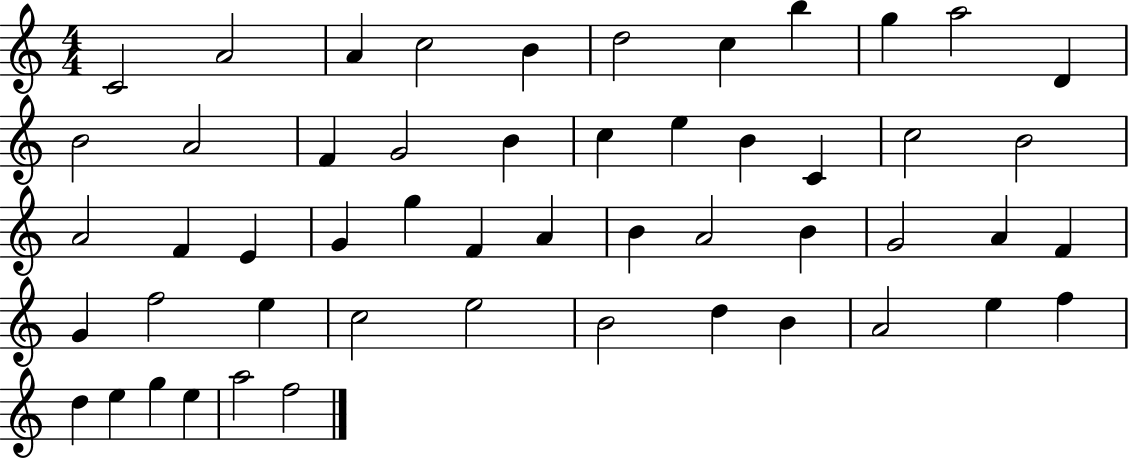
C4/h A4/h A4/q C5/h B4/q D5/h C5/q B5/q G5/q A5/h D4/q B4/h A4/h F4/q G4/h B4/q C5/q E5/q B4/q C4/q C5/h B4/h A4/h F4/q E4/q G4/q G5/q F4/q A4/q B4/q A4/h B4/q G4/h A4/q F4/q G4/q F5/h E5/q C5/h E5/h B4/h D5/q B4/q A4/h E5/q F5/q D5/q E5/q G5/q E5/q A5/h F5/h